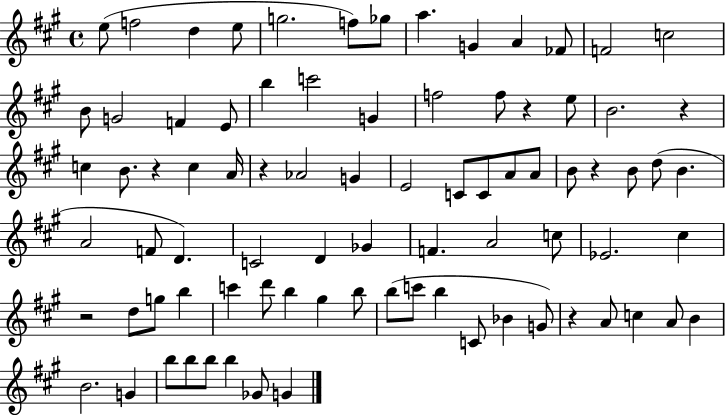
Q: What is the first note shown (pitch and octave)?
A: E5